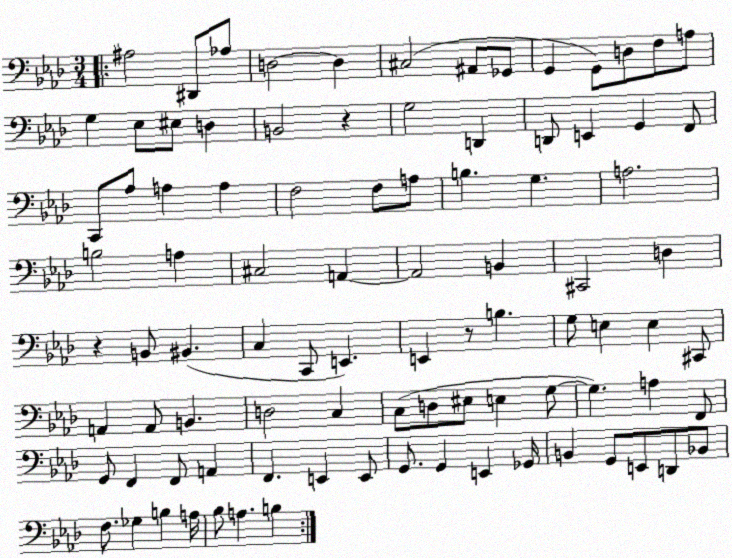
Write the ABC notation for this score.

X:1
T:
M:3/4
L:1/8
K:Ab clef=bass
|: ^A,4 ^D,, _A, | =D,4- =D,2 | (^C,4 ^A,, _G,, | G,,2 G,,) =D, F, =A, |
G,2 E, ^E, =D,2 | =B,,4 z2 | G,4 =D,,2 | =D,, =E,,2 G,,2 F,, |
C,, A, =A,2 =A,2 | F,4 F, =A, | =B,3 G,3 | =A,6 |
=B,4 =A,2 | ^C,4 =A,,2- | =A,,4 =B,,2 | ^C,,4 =D,2 |
z2 =B,, (^B,,3 | C,2 C,, =E,,3) | =E,,2 z =B,3 | G, =E,2 =E,2 ^C,, |
=A,,2 =A,, =B,,3 | =D,4 C,2 | (C, =D, ^E, =E,2 G,- | G,3) =A,2 F,, |
G,, F,,2 F,, =A,,2 | F,,3 =E,,2 =E,, | G,,3/2 G,,2 =E,,2 _G,,/2 | =B,,2 G,, =E,, =D,, _B,, |
F,3/2 _G,2 =B,2 =A,/2 | B, =A,3 =B,2 :|